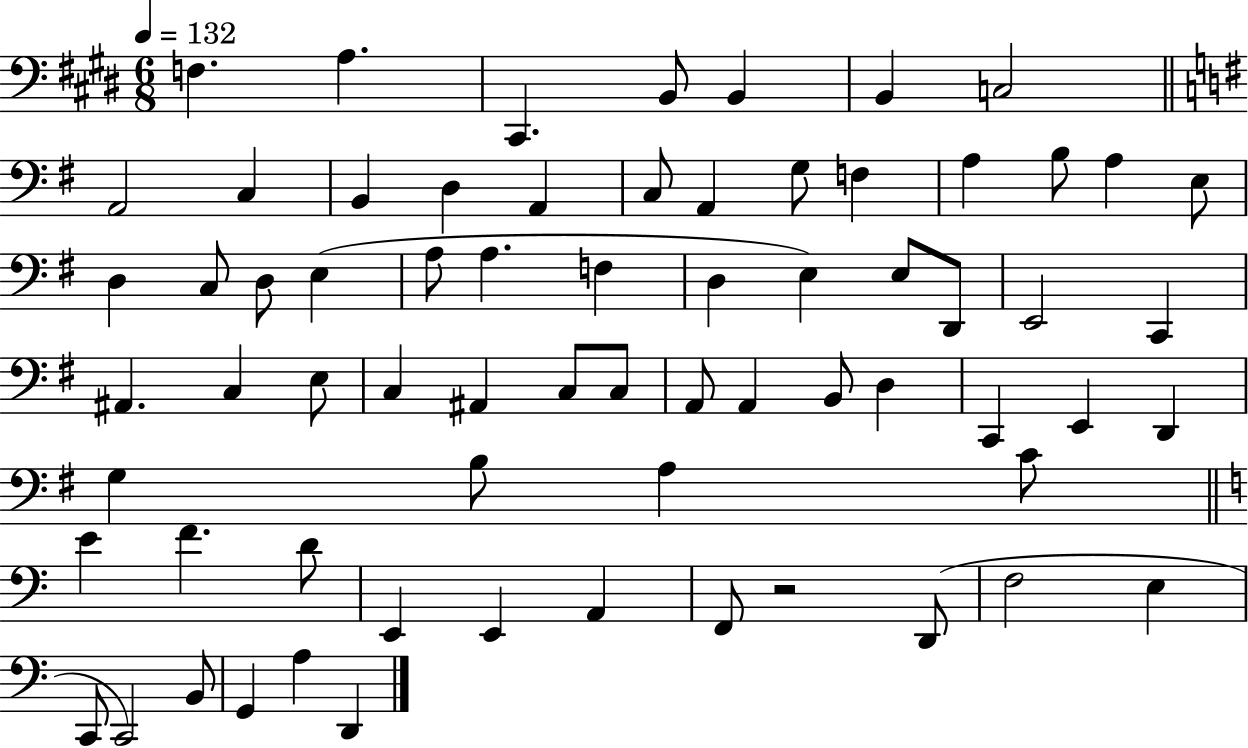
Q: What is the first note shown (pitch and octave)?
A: F3